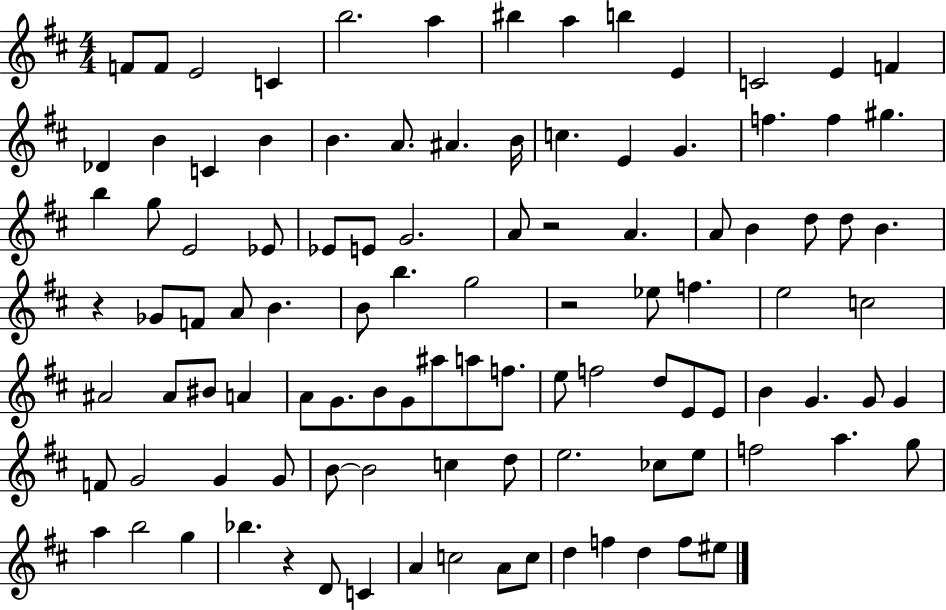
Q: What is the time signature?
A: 4/4